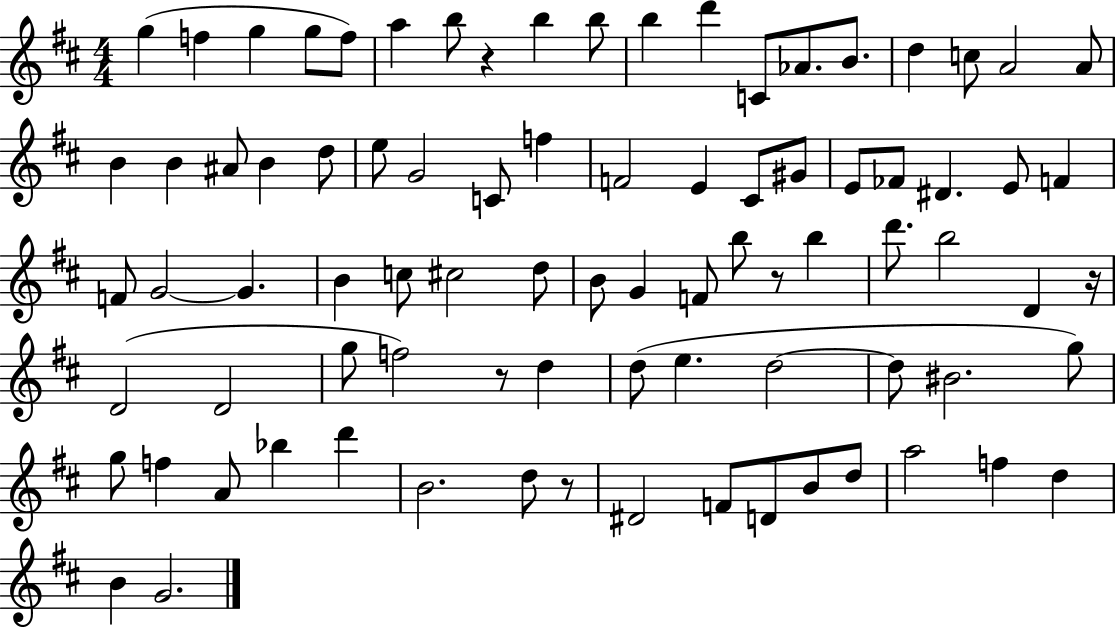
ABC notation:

X:1
T:
M:4/4
L:1/8
K:D
(g2 =f2 g2 g =f) | a2 b z2 b2 b | b2 d'2 =C _A3/2 B3/2 | d2 =c A4 A |
B2 B2 ^A B2 d | e G4 =C =f2 | =F4 E2 C ^G | E _F ^D3 E =F2 |
=F G4- G3 | B2 =c ^c4 d | B G2 =F b z b2 | d'3/2 b4 D2 z/2 |
(D4 D4 | g =f4) z d2 | (d e3 d4- | d ^B6 g) |
g =f2 A _b2 d'2 | B6 d z | ^D4 =F =D B =d | a4 =f2 d2 |
B2 G6 |]